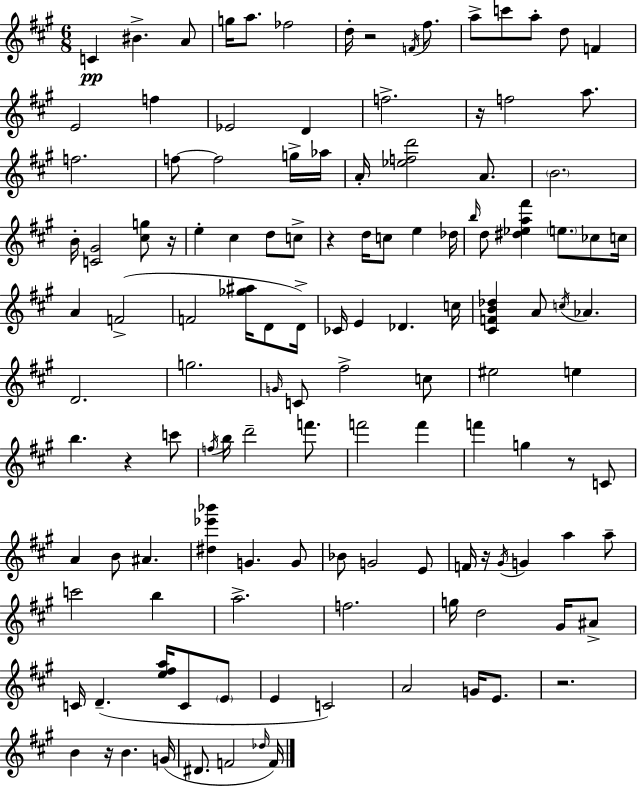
X:1
T:
M:6/8
L:1/8
K:A
!pp!=C2 !accent!^B3 A | =g/2 a3/2 _f4 | .d/2 z4 {/=F/2} ^f3/2 | !accent!a =c' .a d =F2 |
E4 =f2 | _E4 D2 | !accent!=f6 | z/2 =f4 a3/2 |
=f6 | =f- =f4 !accent!=g/2 _a/2 | .A/2 [_e=fd']4 A3/2 | B6 |
.B/2 [=CG]4 [^c=g] z/2 | .e2 c2 d !accent!=c | z2 d/2 =c e2 _d/2 | {b/2} d [^d_eaf']2 =e3/2 _c =c/2 |
A2 (!accent!=F4 | =F4 [_g^a]/2 D !accent!D/2) | _C/2 E2 _D3 =c/2 | [C=FB_d]2 A {/=c/2} _A3 |
D6 | =g6 | {=G/2} =C !accent!f4 =c | ^e4 =e2 |
b3 z2 =c' | {/=f/2} b/2 !tenuto!d'4 =f'3/2 | =f'4 =f'2 | =f'2 =g2 z =C |
A2 B ^A3 | [^d_e'_b']2 =G3 =G | _B =G4 E | =F/2 z/2 {/G/2} =G2 a2 !tenuto!a |
=c'4 b2 | !accent!a6 | =f6 | =g/2 d4 ^G/2 !accent!^A |
=C/2 (!tenuto!D3 [efa]/2 =C E | E2 =C4) | A4 =G/2 E3/2 | z6 |
B2 z/2 B3 (=G/2 | ^D3/2 =F4 {_d/2} =F/2) |]